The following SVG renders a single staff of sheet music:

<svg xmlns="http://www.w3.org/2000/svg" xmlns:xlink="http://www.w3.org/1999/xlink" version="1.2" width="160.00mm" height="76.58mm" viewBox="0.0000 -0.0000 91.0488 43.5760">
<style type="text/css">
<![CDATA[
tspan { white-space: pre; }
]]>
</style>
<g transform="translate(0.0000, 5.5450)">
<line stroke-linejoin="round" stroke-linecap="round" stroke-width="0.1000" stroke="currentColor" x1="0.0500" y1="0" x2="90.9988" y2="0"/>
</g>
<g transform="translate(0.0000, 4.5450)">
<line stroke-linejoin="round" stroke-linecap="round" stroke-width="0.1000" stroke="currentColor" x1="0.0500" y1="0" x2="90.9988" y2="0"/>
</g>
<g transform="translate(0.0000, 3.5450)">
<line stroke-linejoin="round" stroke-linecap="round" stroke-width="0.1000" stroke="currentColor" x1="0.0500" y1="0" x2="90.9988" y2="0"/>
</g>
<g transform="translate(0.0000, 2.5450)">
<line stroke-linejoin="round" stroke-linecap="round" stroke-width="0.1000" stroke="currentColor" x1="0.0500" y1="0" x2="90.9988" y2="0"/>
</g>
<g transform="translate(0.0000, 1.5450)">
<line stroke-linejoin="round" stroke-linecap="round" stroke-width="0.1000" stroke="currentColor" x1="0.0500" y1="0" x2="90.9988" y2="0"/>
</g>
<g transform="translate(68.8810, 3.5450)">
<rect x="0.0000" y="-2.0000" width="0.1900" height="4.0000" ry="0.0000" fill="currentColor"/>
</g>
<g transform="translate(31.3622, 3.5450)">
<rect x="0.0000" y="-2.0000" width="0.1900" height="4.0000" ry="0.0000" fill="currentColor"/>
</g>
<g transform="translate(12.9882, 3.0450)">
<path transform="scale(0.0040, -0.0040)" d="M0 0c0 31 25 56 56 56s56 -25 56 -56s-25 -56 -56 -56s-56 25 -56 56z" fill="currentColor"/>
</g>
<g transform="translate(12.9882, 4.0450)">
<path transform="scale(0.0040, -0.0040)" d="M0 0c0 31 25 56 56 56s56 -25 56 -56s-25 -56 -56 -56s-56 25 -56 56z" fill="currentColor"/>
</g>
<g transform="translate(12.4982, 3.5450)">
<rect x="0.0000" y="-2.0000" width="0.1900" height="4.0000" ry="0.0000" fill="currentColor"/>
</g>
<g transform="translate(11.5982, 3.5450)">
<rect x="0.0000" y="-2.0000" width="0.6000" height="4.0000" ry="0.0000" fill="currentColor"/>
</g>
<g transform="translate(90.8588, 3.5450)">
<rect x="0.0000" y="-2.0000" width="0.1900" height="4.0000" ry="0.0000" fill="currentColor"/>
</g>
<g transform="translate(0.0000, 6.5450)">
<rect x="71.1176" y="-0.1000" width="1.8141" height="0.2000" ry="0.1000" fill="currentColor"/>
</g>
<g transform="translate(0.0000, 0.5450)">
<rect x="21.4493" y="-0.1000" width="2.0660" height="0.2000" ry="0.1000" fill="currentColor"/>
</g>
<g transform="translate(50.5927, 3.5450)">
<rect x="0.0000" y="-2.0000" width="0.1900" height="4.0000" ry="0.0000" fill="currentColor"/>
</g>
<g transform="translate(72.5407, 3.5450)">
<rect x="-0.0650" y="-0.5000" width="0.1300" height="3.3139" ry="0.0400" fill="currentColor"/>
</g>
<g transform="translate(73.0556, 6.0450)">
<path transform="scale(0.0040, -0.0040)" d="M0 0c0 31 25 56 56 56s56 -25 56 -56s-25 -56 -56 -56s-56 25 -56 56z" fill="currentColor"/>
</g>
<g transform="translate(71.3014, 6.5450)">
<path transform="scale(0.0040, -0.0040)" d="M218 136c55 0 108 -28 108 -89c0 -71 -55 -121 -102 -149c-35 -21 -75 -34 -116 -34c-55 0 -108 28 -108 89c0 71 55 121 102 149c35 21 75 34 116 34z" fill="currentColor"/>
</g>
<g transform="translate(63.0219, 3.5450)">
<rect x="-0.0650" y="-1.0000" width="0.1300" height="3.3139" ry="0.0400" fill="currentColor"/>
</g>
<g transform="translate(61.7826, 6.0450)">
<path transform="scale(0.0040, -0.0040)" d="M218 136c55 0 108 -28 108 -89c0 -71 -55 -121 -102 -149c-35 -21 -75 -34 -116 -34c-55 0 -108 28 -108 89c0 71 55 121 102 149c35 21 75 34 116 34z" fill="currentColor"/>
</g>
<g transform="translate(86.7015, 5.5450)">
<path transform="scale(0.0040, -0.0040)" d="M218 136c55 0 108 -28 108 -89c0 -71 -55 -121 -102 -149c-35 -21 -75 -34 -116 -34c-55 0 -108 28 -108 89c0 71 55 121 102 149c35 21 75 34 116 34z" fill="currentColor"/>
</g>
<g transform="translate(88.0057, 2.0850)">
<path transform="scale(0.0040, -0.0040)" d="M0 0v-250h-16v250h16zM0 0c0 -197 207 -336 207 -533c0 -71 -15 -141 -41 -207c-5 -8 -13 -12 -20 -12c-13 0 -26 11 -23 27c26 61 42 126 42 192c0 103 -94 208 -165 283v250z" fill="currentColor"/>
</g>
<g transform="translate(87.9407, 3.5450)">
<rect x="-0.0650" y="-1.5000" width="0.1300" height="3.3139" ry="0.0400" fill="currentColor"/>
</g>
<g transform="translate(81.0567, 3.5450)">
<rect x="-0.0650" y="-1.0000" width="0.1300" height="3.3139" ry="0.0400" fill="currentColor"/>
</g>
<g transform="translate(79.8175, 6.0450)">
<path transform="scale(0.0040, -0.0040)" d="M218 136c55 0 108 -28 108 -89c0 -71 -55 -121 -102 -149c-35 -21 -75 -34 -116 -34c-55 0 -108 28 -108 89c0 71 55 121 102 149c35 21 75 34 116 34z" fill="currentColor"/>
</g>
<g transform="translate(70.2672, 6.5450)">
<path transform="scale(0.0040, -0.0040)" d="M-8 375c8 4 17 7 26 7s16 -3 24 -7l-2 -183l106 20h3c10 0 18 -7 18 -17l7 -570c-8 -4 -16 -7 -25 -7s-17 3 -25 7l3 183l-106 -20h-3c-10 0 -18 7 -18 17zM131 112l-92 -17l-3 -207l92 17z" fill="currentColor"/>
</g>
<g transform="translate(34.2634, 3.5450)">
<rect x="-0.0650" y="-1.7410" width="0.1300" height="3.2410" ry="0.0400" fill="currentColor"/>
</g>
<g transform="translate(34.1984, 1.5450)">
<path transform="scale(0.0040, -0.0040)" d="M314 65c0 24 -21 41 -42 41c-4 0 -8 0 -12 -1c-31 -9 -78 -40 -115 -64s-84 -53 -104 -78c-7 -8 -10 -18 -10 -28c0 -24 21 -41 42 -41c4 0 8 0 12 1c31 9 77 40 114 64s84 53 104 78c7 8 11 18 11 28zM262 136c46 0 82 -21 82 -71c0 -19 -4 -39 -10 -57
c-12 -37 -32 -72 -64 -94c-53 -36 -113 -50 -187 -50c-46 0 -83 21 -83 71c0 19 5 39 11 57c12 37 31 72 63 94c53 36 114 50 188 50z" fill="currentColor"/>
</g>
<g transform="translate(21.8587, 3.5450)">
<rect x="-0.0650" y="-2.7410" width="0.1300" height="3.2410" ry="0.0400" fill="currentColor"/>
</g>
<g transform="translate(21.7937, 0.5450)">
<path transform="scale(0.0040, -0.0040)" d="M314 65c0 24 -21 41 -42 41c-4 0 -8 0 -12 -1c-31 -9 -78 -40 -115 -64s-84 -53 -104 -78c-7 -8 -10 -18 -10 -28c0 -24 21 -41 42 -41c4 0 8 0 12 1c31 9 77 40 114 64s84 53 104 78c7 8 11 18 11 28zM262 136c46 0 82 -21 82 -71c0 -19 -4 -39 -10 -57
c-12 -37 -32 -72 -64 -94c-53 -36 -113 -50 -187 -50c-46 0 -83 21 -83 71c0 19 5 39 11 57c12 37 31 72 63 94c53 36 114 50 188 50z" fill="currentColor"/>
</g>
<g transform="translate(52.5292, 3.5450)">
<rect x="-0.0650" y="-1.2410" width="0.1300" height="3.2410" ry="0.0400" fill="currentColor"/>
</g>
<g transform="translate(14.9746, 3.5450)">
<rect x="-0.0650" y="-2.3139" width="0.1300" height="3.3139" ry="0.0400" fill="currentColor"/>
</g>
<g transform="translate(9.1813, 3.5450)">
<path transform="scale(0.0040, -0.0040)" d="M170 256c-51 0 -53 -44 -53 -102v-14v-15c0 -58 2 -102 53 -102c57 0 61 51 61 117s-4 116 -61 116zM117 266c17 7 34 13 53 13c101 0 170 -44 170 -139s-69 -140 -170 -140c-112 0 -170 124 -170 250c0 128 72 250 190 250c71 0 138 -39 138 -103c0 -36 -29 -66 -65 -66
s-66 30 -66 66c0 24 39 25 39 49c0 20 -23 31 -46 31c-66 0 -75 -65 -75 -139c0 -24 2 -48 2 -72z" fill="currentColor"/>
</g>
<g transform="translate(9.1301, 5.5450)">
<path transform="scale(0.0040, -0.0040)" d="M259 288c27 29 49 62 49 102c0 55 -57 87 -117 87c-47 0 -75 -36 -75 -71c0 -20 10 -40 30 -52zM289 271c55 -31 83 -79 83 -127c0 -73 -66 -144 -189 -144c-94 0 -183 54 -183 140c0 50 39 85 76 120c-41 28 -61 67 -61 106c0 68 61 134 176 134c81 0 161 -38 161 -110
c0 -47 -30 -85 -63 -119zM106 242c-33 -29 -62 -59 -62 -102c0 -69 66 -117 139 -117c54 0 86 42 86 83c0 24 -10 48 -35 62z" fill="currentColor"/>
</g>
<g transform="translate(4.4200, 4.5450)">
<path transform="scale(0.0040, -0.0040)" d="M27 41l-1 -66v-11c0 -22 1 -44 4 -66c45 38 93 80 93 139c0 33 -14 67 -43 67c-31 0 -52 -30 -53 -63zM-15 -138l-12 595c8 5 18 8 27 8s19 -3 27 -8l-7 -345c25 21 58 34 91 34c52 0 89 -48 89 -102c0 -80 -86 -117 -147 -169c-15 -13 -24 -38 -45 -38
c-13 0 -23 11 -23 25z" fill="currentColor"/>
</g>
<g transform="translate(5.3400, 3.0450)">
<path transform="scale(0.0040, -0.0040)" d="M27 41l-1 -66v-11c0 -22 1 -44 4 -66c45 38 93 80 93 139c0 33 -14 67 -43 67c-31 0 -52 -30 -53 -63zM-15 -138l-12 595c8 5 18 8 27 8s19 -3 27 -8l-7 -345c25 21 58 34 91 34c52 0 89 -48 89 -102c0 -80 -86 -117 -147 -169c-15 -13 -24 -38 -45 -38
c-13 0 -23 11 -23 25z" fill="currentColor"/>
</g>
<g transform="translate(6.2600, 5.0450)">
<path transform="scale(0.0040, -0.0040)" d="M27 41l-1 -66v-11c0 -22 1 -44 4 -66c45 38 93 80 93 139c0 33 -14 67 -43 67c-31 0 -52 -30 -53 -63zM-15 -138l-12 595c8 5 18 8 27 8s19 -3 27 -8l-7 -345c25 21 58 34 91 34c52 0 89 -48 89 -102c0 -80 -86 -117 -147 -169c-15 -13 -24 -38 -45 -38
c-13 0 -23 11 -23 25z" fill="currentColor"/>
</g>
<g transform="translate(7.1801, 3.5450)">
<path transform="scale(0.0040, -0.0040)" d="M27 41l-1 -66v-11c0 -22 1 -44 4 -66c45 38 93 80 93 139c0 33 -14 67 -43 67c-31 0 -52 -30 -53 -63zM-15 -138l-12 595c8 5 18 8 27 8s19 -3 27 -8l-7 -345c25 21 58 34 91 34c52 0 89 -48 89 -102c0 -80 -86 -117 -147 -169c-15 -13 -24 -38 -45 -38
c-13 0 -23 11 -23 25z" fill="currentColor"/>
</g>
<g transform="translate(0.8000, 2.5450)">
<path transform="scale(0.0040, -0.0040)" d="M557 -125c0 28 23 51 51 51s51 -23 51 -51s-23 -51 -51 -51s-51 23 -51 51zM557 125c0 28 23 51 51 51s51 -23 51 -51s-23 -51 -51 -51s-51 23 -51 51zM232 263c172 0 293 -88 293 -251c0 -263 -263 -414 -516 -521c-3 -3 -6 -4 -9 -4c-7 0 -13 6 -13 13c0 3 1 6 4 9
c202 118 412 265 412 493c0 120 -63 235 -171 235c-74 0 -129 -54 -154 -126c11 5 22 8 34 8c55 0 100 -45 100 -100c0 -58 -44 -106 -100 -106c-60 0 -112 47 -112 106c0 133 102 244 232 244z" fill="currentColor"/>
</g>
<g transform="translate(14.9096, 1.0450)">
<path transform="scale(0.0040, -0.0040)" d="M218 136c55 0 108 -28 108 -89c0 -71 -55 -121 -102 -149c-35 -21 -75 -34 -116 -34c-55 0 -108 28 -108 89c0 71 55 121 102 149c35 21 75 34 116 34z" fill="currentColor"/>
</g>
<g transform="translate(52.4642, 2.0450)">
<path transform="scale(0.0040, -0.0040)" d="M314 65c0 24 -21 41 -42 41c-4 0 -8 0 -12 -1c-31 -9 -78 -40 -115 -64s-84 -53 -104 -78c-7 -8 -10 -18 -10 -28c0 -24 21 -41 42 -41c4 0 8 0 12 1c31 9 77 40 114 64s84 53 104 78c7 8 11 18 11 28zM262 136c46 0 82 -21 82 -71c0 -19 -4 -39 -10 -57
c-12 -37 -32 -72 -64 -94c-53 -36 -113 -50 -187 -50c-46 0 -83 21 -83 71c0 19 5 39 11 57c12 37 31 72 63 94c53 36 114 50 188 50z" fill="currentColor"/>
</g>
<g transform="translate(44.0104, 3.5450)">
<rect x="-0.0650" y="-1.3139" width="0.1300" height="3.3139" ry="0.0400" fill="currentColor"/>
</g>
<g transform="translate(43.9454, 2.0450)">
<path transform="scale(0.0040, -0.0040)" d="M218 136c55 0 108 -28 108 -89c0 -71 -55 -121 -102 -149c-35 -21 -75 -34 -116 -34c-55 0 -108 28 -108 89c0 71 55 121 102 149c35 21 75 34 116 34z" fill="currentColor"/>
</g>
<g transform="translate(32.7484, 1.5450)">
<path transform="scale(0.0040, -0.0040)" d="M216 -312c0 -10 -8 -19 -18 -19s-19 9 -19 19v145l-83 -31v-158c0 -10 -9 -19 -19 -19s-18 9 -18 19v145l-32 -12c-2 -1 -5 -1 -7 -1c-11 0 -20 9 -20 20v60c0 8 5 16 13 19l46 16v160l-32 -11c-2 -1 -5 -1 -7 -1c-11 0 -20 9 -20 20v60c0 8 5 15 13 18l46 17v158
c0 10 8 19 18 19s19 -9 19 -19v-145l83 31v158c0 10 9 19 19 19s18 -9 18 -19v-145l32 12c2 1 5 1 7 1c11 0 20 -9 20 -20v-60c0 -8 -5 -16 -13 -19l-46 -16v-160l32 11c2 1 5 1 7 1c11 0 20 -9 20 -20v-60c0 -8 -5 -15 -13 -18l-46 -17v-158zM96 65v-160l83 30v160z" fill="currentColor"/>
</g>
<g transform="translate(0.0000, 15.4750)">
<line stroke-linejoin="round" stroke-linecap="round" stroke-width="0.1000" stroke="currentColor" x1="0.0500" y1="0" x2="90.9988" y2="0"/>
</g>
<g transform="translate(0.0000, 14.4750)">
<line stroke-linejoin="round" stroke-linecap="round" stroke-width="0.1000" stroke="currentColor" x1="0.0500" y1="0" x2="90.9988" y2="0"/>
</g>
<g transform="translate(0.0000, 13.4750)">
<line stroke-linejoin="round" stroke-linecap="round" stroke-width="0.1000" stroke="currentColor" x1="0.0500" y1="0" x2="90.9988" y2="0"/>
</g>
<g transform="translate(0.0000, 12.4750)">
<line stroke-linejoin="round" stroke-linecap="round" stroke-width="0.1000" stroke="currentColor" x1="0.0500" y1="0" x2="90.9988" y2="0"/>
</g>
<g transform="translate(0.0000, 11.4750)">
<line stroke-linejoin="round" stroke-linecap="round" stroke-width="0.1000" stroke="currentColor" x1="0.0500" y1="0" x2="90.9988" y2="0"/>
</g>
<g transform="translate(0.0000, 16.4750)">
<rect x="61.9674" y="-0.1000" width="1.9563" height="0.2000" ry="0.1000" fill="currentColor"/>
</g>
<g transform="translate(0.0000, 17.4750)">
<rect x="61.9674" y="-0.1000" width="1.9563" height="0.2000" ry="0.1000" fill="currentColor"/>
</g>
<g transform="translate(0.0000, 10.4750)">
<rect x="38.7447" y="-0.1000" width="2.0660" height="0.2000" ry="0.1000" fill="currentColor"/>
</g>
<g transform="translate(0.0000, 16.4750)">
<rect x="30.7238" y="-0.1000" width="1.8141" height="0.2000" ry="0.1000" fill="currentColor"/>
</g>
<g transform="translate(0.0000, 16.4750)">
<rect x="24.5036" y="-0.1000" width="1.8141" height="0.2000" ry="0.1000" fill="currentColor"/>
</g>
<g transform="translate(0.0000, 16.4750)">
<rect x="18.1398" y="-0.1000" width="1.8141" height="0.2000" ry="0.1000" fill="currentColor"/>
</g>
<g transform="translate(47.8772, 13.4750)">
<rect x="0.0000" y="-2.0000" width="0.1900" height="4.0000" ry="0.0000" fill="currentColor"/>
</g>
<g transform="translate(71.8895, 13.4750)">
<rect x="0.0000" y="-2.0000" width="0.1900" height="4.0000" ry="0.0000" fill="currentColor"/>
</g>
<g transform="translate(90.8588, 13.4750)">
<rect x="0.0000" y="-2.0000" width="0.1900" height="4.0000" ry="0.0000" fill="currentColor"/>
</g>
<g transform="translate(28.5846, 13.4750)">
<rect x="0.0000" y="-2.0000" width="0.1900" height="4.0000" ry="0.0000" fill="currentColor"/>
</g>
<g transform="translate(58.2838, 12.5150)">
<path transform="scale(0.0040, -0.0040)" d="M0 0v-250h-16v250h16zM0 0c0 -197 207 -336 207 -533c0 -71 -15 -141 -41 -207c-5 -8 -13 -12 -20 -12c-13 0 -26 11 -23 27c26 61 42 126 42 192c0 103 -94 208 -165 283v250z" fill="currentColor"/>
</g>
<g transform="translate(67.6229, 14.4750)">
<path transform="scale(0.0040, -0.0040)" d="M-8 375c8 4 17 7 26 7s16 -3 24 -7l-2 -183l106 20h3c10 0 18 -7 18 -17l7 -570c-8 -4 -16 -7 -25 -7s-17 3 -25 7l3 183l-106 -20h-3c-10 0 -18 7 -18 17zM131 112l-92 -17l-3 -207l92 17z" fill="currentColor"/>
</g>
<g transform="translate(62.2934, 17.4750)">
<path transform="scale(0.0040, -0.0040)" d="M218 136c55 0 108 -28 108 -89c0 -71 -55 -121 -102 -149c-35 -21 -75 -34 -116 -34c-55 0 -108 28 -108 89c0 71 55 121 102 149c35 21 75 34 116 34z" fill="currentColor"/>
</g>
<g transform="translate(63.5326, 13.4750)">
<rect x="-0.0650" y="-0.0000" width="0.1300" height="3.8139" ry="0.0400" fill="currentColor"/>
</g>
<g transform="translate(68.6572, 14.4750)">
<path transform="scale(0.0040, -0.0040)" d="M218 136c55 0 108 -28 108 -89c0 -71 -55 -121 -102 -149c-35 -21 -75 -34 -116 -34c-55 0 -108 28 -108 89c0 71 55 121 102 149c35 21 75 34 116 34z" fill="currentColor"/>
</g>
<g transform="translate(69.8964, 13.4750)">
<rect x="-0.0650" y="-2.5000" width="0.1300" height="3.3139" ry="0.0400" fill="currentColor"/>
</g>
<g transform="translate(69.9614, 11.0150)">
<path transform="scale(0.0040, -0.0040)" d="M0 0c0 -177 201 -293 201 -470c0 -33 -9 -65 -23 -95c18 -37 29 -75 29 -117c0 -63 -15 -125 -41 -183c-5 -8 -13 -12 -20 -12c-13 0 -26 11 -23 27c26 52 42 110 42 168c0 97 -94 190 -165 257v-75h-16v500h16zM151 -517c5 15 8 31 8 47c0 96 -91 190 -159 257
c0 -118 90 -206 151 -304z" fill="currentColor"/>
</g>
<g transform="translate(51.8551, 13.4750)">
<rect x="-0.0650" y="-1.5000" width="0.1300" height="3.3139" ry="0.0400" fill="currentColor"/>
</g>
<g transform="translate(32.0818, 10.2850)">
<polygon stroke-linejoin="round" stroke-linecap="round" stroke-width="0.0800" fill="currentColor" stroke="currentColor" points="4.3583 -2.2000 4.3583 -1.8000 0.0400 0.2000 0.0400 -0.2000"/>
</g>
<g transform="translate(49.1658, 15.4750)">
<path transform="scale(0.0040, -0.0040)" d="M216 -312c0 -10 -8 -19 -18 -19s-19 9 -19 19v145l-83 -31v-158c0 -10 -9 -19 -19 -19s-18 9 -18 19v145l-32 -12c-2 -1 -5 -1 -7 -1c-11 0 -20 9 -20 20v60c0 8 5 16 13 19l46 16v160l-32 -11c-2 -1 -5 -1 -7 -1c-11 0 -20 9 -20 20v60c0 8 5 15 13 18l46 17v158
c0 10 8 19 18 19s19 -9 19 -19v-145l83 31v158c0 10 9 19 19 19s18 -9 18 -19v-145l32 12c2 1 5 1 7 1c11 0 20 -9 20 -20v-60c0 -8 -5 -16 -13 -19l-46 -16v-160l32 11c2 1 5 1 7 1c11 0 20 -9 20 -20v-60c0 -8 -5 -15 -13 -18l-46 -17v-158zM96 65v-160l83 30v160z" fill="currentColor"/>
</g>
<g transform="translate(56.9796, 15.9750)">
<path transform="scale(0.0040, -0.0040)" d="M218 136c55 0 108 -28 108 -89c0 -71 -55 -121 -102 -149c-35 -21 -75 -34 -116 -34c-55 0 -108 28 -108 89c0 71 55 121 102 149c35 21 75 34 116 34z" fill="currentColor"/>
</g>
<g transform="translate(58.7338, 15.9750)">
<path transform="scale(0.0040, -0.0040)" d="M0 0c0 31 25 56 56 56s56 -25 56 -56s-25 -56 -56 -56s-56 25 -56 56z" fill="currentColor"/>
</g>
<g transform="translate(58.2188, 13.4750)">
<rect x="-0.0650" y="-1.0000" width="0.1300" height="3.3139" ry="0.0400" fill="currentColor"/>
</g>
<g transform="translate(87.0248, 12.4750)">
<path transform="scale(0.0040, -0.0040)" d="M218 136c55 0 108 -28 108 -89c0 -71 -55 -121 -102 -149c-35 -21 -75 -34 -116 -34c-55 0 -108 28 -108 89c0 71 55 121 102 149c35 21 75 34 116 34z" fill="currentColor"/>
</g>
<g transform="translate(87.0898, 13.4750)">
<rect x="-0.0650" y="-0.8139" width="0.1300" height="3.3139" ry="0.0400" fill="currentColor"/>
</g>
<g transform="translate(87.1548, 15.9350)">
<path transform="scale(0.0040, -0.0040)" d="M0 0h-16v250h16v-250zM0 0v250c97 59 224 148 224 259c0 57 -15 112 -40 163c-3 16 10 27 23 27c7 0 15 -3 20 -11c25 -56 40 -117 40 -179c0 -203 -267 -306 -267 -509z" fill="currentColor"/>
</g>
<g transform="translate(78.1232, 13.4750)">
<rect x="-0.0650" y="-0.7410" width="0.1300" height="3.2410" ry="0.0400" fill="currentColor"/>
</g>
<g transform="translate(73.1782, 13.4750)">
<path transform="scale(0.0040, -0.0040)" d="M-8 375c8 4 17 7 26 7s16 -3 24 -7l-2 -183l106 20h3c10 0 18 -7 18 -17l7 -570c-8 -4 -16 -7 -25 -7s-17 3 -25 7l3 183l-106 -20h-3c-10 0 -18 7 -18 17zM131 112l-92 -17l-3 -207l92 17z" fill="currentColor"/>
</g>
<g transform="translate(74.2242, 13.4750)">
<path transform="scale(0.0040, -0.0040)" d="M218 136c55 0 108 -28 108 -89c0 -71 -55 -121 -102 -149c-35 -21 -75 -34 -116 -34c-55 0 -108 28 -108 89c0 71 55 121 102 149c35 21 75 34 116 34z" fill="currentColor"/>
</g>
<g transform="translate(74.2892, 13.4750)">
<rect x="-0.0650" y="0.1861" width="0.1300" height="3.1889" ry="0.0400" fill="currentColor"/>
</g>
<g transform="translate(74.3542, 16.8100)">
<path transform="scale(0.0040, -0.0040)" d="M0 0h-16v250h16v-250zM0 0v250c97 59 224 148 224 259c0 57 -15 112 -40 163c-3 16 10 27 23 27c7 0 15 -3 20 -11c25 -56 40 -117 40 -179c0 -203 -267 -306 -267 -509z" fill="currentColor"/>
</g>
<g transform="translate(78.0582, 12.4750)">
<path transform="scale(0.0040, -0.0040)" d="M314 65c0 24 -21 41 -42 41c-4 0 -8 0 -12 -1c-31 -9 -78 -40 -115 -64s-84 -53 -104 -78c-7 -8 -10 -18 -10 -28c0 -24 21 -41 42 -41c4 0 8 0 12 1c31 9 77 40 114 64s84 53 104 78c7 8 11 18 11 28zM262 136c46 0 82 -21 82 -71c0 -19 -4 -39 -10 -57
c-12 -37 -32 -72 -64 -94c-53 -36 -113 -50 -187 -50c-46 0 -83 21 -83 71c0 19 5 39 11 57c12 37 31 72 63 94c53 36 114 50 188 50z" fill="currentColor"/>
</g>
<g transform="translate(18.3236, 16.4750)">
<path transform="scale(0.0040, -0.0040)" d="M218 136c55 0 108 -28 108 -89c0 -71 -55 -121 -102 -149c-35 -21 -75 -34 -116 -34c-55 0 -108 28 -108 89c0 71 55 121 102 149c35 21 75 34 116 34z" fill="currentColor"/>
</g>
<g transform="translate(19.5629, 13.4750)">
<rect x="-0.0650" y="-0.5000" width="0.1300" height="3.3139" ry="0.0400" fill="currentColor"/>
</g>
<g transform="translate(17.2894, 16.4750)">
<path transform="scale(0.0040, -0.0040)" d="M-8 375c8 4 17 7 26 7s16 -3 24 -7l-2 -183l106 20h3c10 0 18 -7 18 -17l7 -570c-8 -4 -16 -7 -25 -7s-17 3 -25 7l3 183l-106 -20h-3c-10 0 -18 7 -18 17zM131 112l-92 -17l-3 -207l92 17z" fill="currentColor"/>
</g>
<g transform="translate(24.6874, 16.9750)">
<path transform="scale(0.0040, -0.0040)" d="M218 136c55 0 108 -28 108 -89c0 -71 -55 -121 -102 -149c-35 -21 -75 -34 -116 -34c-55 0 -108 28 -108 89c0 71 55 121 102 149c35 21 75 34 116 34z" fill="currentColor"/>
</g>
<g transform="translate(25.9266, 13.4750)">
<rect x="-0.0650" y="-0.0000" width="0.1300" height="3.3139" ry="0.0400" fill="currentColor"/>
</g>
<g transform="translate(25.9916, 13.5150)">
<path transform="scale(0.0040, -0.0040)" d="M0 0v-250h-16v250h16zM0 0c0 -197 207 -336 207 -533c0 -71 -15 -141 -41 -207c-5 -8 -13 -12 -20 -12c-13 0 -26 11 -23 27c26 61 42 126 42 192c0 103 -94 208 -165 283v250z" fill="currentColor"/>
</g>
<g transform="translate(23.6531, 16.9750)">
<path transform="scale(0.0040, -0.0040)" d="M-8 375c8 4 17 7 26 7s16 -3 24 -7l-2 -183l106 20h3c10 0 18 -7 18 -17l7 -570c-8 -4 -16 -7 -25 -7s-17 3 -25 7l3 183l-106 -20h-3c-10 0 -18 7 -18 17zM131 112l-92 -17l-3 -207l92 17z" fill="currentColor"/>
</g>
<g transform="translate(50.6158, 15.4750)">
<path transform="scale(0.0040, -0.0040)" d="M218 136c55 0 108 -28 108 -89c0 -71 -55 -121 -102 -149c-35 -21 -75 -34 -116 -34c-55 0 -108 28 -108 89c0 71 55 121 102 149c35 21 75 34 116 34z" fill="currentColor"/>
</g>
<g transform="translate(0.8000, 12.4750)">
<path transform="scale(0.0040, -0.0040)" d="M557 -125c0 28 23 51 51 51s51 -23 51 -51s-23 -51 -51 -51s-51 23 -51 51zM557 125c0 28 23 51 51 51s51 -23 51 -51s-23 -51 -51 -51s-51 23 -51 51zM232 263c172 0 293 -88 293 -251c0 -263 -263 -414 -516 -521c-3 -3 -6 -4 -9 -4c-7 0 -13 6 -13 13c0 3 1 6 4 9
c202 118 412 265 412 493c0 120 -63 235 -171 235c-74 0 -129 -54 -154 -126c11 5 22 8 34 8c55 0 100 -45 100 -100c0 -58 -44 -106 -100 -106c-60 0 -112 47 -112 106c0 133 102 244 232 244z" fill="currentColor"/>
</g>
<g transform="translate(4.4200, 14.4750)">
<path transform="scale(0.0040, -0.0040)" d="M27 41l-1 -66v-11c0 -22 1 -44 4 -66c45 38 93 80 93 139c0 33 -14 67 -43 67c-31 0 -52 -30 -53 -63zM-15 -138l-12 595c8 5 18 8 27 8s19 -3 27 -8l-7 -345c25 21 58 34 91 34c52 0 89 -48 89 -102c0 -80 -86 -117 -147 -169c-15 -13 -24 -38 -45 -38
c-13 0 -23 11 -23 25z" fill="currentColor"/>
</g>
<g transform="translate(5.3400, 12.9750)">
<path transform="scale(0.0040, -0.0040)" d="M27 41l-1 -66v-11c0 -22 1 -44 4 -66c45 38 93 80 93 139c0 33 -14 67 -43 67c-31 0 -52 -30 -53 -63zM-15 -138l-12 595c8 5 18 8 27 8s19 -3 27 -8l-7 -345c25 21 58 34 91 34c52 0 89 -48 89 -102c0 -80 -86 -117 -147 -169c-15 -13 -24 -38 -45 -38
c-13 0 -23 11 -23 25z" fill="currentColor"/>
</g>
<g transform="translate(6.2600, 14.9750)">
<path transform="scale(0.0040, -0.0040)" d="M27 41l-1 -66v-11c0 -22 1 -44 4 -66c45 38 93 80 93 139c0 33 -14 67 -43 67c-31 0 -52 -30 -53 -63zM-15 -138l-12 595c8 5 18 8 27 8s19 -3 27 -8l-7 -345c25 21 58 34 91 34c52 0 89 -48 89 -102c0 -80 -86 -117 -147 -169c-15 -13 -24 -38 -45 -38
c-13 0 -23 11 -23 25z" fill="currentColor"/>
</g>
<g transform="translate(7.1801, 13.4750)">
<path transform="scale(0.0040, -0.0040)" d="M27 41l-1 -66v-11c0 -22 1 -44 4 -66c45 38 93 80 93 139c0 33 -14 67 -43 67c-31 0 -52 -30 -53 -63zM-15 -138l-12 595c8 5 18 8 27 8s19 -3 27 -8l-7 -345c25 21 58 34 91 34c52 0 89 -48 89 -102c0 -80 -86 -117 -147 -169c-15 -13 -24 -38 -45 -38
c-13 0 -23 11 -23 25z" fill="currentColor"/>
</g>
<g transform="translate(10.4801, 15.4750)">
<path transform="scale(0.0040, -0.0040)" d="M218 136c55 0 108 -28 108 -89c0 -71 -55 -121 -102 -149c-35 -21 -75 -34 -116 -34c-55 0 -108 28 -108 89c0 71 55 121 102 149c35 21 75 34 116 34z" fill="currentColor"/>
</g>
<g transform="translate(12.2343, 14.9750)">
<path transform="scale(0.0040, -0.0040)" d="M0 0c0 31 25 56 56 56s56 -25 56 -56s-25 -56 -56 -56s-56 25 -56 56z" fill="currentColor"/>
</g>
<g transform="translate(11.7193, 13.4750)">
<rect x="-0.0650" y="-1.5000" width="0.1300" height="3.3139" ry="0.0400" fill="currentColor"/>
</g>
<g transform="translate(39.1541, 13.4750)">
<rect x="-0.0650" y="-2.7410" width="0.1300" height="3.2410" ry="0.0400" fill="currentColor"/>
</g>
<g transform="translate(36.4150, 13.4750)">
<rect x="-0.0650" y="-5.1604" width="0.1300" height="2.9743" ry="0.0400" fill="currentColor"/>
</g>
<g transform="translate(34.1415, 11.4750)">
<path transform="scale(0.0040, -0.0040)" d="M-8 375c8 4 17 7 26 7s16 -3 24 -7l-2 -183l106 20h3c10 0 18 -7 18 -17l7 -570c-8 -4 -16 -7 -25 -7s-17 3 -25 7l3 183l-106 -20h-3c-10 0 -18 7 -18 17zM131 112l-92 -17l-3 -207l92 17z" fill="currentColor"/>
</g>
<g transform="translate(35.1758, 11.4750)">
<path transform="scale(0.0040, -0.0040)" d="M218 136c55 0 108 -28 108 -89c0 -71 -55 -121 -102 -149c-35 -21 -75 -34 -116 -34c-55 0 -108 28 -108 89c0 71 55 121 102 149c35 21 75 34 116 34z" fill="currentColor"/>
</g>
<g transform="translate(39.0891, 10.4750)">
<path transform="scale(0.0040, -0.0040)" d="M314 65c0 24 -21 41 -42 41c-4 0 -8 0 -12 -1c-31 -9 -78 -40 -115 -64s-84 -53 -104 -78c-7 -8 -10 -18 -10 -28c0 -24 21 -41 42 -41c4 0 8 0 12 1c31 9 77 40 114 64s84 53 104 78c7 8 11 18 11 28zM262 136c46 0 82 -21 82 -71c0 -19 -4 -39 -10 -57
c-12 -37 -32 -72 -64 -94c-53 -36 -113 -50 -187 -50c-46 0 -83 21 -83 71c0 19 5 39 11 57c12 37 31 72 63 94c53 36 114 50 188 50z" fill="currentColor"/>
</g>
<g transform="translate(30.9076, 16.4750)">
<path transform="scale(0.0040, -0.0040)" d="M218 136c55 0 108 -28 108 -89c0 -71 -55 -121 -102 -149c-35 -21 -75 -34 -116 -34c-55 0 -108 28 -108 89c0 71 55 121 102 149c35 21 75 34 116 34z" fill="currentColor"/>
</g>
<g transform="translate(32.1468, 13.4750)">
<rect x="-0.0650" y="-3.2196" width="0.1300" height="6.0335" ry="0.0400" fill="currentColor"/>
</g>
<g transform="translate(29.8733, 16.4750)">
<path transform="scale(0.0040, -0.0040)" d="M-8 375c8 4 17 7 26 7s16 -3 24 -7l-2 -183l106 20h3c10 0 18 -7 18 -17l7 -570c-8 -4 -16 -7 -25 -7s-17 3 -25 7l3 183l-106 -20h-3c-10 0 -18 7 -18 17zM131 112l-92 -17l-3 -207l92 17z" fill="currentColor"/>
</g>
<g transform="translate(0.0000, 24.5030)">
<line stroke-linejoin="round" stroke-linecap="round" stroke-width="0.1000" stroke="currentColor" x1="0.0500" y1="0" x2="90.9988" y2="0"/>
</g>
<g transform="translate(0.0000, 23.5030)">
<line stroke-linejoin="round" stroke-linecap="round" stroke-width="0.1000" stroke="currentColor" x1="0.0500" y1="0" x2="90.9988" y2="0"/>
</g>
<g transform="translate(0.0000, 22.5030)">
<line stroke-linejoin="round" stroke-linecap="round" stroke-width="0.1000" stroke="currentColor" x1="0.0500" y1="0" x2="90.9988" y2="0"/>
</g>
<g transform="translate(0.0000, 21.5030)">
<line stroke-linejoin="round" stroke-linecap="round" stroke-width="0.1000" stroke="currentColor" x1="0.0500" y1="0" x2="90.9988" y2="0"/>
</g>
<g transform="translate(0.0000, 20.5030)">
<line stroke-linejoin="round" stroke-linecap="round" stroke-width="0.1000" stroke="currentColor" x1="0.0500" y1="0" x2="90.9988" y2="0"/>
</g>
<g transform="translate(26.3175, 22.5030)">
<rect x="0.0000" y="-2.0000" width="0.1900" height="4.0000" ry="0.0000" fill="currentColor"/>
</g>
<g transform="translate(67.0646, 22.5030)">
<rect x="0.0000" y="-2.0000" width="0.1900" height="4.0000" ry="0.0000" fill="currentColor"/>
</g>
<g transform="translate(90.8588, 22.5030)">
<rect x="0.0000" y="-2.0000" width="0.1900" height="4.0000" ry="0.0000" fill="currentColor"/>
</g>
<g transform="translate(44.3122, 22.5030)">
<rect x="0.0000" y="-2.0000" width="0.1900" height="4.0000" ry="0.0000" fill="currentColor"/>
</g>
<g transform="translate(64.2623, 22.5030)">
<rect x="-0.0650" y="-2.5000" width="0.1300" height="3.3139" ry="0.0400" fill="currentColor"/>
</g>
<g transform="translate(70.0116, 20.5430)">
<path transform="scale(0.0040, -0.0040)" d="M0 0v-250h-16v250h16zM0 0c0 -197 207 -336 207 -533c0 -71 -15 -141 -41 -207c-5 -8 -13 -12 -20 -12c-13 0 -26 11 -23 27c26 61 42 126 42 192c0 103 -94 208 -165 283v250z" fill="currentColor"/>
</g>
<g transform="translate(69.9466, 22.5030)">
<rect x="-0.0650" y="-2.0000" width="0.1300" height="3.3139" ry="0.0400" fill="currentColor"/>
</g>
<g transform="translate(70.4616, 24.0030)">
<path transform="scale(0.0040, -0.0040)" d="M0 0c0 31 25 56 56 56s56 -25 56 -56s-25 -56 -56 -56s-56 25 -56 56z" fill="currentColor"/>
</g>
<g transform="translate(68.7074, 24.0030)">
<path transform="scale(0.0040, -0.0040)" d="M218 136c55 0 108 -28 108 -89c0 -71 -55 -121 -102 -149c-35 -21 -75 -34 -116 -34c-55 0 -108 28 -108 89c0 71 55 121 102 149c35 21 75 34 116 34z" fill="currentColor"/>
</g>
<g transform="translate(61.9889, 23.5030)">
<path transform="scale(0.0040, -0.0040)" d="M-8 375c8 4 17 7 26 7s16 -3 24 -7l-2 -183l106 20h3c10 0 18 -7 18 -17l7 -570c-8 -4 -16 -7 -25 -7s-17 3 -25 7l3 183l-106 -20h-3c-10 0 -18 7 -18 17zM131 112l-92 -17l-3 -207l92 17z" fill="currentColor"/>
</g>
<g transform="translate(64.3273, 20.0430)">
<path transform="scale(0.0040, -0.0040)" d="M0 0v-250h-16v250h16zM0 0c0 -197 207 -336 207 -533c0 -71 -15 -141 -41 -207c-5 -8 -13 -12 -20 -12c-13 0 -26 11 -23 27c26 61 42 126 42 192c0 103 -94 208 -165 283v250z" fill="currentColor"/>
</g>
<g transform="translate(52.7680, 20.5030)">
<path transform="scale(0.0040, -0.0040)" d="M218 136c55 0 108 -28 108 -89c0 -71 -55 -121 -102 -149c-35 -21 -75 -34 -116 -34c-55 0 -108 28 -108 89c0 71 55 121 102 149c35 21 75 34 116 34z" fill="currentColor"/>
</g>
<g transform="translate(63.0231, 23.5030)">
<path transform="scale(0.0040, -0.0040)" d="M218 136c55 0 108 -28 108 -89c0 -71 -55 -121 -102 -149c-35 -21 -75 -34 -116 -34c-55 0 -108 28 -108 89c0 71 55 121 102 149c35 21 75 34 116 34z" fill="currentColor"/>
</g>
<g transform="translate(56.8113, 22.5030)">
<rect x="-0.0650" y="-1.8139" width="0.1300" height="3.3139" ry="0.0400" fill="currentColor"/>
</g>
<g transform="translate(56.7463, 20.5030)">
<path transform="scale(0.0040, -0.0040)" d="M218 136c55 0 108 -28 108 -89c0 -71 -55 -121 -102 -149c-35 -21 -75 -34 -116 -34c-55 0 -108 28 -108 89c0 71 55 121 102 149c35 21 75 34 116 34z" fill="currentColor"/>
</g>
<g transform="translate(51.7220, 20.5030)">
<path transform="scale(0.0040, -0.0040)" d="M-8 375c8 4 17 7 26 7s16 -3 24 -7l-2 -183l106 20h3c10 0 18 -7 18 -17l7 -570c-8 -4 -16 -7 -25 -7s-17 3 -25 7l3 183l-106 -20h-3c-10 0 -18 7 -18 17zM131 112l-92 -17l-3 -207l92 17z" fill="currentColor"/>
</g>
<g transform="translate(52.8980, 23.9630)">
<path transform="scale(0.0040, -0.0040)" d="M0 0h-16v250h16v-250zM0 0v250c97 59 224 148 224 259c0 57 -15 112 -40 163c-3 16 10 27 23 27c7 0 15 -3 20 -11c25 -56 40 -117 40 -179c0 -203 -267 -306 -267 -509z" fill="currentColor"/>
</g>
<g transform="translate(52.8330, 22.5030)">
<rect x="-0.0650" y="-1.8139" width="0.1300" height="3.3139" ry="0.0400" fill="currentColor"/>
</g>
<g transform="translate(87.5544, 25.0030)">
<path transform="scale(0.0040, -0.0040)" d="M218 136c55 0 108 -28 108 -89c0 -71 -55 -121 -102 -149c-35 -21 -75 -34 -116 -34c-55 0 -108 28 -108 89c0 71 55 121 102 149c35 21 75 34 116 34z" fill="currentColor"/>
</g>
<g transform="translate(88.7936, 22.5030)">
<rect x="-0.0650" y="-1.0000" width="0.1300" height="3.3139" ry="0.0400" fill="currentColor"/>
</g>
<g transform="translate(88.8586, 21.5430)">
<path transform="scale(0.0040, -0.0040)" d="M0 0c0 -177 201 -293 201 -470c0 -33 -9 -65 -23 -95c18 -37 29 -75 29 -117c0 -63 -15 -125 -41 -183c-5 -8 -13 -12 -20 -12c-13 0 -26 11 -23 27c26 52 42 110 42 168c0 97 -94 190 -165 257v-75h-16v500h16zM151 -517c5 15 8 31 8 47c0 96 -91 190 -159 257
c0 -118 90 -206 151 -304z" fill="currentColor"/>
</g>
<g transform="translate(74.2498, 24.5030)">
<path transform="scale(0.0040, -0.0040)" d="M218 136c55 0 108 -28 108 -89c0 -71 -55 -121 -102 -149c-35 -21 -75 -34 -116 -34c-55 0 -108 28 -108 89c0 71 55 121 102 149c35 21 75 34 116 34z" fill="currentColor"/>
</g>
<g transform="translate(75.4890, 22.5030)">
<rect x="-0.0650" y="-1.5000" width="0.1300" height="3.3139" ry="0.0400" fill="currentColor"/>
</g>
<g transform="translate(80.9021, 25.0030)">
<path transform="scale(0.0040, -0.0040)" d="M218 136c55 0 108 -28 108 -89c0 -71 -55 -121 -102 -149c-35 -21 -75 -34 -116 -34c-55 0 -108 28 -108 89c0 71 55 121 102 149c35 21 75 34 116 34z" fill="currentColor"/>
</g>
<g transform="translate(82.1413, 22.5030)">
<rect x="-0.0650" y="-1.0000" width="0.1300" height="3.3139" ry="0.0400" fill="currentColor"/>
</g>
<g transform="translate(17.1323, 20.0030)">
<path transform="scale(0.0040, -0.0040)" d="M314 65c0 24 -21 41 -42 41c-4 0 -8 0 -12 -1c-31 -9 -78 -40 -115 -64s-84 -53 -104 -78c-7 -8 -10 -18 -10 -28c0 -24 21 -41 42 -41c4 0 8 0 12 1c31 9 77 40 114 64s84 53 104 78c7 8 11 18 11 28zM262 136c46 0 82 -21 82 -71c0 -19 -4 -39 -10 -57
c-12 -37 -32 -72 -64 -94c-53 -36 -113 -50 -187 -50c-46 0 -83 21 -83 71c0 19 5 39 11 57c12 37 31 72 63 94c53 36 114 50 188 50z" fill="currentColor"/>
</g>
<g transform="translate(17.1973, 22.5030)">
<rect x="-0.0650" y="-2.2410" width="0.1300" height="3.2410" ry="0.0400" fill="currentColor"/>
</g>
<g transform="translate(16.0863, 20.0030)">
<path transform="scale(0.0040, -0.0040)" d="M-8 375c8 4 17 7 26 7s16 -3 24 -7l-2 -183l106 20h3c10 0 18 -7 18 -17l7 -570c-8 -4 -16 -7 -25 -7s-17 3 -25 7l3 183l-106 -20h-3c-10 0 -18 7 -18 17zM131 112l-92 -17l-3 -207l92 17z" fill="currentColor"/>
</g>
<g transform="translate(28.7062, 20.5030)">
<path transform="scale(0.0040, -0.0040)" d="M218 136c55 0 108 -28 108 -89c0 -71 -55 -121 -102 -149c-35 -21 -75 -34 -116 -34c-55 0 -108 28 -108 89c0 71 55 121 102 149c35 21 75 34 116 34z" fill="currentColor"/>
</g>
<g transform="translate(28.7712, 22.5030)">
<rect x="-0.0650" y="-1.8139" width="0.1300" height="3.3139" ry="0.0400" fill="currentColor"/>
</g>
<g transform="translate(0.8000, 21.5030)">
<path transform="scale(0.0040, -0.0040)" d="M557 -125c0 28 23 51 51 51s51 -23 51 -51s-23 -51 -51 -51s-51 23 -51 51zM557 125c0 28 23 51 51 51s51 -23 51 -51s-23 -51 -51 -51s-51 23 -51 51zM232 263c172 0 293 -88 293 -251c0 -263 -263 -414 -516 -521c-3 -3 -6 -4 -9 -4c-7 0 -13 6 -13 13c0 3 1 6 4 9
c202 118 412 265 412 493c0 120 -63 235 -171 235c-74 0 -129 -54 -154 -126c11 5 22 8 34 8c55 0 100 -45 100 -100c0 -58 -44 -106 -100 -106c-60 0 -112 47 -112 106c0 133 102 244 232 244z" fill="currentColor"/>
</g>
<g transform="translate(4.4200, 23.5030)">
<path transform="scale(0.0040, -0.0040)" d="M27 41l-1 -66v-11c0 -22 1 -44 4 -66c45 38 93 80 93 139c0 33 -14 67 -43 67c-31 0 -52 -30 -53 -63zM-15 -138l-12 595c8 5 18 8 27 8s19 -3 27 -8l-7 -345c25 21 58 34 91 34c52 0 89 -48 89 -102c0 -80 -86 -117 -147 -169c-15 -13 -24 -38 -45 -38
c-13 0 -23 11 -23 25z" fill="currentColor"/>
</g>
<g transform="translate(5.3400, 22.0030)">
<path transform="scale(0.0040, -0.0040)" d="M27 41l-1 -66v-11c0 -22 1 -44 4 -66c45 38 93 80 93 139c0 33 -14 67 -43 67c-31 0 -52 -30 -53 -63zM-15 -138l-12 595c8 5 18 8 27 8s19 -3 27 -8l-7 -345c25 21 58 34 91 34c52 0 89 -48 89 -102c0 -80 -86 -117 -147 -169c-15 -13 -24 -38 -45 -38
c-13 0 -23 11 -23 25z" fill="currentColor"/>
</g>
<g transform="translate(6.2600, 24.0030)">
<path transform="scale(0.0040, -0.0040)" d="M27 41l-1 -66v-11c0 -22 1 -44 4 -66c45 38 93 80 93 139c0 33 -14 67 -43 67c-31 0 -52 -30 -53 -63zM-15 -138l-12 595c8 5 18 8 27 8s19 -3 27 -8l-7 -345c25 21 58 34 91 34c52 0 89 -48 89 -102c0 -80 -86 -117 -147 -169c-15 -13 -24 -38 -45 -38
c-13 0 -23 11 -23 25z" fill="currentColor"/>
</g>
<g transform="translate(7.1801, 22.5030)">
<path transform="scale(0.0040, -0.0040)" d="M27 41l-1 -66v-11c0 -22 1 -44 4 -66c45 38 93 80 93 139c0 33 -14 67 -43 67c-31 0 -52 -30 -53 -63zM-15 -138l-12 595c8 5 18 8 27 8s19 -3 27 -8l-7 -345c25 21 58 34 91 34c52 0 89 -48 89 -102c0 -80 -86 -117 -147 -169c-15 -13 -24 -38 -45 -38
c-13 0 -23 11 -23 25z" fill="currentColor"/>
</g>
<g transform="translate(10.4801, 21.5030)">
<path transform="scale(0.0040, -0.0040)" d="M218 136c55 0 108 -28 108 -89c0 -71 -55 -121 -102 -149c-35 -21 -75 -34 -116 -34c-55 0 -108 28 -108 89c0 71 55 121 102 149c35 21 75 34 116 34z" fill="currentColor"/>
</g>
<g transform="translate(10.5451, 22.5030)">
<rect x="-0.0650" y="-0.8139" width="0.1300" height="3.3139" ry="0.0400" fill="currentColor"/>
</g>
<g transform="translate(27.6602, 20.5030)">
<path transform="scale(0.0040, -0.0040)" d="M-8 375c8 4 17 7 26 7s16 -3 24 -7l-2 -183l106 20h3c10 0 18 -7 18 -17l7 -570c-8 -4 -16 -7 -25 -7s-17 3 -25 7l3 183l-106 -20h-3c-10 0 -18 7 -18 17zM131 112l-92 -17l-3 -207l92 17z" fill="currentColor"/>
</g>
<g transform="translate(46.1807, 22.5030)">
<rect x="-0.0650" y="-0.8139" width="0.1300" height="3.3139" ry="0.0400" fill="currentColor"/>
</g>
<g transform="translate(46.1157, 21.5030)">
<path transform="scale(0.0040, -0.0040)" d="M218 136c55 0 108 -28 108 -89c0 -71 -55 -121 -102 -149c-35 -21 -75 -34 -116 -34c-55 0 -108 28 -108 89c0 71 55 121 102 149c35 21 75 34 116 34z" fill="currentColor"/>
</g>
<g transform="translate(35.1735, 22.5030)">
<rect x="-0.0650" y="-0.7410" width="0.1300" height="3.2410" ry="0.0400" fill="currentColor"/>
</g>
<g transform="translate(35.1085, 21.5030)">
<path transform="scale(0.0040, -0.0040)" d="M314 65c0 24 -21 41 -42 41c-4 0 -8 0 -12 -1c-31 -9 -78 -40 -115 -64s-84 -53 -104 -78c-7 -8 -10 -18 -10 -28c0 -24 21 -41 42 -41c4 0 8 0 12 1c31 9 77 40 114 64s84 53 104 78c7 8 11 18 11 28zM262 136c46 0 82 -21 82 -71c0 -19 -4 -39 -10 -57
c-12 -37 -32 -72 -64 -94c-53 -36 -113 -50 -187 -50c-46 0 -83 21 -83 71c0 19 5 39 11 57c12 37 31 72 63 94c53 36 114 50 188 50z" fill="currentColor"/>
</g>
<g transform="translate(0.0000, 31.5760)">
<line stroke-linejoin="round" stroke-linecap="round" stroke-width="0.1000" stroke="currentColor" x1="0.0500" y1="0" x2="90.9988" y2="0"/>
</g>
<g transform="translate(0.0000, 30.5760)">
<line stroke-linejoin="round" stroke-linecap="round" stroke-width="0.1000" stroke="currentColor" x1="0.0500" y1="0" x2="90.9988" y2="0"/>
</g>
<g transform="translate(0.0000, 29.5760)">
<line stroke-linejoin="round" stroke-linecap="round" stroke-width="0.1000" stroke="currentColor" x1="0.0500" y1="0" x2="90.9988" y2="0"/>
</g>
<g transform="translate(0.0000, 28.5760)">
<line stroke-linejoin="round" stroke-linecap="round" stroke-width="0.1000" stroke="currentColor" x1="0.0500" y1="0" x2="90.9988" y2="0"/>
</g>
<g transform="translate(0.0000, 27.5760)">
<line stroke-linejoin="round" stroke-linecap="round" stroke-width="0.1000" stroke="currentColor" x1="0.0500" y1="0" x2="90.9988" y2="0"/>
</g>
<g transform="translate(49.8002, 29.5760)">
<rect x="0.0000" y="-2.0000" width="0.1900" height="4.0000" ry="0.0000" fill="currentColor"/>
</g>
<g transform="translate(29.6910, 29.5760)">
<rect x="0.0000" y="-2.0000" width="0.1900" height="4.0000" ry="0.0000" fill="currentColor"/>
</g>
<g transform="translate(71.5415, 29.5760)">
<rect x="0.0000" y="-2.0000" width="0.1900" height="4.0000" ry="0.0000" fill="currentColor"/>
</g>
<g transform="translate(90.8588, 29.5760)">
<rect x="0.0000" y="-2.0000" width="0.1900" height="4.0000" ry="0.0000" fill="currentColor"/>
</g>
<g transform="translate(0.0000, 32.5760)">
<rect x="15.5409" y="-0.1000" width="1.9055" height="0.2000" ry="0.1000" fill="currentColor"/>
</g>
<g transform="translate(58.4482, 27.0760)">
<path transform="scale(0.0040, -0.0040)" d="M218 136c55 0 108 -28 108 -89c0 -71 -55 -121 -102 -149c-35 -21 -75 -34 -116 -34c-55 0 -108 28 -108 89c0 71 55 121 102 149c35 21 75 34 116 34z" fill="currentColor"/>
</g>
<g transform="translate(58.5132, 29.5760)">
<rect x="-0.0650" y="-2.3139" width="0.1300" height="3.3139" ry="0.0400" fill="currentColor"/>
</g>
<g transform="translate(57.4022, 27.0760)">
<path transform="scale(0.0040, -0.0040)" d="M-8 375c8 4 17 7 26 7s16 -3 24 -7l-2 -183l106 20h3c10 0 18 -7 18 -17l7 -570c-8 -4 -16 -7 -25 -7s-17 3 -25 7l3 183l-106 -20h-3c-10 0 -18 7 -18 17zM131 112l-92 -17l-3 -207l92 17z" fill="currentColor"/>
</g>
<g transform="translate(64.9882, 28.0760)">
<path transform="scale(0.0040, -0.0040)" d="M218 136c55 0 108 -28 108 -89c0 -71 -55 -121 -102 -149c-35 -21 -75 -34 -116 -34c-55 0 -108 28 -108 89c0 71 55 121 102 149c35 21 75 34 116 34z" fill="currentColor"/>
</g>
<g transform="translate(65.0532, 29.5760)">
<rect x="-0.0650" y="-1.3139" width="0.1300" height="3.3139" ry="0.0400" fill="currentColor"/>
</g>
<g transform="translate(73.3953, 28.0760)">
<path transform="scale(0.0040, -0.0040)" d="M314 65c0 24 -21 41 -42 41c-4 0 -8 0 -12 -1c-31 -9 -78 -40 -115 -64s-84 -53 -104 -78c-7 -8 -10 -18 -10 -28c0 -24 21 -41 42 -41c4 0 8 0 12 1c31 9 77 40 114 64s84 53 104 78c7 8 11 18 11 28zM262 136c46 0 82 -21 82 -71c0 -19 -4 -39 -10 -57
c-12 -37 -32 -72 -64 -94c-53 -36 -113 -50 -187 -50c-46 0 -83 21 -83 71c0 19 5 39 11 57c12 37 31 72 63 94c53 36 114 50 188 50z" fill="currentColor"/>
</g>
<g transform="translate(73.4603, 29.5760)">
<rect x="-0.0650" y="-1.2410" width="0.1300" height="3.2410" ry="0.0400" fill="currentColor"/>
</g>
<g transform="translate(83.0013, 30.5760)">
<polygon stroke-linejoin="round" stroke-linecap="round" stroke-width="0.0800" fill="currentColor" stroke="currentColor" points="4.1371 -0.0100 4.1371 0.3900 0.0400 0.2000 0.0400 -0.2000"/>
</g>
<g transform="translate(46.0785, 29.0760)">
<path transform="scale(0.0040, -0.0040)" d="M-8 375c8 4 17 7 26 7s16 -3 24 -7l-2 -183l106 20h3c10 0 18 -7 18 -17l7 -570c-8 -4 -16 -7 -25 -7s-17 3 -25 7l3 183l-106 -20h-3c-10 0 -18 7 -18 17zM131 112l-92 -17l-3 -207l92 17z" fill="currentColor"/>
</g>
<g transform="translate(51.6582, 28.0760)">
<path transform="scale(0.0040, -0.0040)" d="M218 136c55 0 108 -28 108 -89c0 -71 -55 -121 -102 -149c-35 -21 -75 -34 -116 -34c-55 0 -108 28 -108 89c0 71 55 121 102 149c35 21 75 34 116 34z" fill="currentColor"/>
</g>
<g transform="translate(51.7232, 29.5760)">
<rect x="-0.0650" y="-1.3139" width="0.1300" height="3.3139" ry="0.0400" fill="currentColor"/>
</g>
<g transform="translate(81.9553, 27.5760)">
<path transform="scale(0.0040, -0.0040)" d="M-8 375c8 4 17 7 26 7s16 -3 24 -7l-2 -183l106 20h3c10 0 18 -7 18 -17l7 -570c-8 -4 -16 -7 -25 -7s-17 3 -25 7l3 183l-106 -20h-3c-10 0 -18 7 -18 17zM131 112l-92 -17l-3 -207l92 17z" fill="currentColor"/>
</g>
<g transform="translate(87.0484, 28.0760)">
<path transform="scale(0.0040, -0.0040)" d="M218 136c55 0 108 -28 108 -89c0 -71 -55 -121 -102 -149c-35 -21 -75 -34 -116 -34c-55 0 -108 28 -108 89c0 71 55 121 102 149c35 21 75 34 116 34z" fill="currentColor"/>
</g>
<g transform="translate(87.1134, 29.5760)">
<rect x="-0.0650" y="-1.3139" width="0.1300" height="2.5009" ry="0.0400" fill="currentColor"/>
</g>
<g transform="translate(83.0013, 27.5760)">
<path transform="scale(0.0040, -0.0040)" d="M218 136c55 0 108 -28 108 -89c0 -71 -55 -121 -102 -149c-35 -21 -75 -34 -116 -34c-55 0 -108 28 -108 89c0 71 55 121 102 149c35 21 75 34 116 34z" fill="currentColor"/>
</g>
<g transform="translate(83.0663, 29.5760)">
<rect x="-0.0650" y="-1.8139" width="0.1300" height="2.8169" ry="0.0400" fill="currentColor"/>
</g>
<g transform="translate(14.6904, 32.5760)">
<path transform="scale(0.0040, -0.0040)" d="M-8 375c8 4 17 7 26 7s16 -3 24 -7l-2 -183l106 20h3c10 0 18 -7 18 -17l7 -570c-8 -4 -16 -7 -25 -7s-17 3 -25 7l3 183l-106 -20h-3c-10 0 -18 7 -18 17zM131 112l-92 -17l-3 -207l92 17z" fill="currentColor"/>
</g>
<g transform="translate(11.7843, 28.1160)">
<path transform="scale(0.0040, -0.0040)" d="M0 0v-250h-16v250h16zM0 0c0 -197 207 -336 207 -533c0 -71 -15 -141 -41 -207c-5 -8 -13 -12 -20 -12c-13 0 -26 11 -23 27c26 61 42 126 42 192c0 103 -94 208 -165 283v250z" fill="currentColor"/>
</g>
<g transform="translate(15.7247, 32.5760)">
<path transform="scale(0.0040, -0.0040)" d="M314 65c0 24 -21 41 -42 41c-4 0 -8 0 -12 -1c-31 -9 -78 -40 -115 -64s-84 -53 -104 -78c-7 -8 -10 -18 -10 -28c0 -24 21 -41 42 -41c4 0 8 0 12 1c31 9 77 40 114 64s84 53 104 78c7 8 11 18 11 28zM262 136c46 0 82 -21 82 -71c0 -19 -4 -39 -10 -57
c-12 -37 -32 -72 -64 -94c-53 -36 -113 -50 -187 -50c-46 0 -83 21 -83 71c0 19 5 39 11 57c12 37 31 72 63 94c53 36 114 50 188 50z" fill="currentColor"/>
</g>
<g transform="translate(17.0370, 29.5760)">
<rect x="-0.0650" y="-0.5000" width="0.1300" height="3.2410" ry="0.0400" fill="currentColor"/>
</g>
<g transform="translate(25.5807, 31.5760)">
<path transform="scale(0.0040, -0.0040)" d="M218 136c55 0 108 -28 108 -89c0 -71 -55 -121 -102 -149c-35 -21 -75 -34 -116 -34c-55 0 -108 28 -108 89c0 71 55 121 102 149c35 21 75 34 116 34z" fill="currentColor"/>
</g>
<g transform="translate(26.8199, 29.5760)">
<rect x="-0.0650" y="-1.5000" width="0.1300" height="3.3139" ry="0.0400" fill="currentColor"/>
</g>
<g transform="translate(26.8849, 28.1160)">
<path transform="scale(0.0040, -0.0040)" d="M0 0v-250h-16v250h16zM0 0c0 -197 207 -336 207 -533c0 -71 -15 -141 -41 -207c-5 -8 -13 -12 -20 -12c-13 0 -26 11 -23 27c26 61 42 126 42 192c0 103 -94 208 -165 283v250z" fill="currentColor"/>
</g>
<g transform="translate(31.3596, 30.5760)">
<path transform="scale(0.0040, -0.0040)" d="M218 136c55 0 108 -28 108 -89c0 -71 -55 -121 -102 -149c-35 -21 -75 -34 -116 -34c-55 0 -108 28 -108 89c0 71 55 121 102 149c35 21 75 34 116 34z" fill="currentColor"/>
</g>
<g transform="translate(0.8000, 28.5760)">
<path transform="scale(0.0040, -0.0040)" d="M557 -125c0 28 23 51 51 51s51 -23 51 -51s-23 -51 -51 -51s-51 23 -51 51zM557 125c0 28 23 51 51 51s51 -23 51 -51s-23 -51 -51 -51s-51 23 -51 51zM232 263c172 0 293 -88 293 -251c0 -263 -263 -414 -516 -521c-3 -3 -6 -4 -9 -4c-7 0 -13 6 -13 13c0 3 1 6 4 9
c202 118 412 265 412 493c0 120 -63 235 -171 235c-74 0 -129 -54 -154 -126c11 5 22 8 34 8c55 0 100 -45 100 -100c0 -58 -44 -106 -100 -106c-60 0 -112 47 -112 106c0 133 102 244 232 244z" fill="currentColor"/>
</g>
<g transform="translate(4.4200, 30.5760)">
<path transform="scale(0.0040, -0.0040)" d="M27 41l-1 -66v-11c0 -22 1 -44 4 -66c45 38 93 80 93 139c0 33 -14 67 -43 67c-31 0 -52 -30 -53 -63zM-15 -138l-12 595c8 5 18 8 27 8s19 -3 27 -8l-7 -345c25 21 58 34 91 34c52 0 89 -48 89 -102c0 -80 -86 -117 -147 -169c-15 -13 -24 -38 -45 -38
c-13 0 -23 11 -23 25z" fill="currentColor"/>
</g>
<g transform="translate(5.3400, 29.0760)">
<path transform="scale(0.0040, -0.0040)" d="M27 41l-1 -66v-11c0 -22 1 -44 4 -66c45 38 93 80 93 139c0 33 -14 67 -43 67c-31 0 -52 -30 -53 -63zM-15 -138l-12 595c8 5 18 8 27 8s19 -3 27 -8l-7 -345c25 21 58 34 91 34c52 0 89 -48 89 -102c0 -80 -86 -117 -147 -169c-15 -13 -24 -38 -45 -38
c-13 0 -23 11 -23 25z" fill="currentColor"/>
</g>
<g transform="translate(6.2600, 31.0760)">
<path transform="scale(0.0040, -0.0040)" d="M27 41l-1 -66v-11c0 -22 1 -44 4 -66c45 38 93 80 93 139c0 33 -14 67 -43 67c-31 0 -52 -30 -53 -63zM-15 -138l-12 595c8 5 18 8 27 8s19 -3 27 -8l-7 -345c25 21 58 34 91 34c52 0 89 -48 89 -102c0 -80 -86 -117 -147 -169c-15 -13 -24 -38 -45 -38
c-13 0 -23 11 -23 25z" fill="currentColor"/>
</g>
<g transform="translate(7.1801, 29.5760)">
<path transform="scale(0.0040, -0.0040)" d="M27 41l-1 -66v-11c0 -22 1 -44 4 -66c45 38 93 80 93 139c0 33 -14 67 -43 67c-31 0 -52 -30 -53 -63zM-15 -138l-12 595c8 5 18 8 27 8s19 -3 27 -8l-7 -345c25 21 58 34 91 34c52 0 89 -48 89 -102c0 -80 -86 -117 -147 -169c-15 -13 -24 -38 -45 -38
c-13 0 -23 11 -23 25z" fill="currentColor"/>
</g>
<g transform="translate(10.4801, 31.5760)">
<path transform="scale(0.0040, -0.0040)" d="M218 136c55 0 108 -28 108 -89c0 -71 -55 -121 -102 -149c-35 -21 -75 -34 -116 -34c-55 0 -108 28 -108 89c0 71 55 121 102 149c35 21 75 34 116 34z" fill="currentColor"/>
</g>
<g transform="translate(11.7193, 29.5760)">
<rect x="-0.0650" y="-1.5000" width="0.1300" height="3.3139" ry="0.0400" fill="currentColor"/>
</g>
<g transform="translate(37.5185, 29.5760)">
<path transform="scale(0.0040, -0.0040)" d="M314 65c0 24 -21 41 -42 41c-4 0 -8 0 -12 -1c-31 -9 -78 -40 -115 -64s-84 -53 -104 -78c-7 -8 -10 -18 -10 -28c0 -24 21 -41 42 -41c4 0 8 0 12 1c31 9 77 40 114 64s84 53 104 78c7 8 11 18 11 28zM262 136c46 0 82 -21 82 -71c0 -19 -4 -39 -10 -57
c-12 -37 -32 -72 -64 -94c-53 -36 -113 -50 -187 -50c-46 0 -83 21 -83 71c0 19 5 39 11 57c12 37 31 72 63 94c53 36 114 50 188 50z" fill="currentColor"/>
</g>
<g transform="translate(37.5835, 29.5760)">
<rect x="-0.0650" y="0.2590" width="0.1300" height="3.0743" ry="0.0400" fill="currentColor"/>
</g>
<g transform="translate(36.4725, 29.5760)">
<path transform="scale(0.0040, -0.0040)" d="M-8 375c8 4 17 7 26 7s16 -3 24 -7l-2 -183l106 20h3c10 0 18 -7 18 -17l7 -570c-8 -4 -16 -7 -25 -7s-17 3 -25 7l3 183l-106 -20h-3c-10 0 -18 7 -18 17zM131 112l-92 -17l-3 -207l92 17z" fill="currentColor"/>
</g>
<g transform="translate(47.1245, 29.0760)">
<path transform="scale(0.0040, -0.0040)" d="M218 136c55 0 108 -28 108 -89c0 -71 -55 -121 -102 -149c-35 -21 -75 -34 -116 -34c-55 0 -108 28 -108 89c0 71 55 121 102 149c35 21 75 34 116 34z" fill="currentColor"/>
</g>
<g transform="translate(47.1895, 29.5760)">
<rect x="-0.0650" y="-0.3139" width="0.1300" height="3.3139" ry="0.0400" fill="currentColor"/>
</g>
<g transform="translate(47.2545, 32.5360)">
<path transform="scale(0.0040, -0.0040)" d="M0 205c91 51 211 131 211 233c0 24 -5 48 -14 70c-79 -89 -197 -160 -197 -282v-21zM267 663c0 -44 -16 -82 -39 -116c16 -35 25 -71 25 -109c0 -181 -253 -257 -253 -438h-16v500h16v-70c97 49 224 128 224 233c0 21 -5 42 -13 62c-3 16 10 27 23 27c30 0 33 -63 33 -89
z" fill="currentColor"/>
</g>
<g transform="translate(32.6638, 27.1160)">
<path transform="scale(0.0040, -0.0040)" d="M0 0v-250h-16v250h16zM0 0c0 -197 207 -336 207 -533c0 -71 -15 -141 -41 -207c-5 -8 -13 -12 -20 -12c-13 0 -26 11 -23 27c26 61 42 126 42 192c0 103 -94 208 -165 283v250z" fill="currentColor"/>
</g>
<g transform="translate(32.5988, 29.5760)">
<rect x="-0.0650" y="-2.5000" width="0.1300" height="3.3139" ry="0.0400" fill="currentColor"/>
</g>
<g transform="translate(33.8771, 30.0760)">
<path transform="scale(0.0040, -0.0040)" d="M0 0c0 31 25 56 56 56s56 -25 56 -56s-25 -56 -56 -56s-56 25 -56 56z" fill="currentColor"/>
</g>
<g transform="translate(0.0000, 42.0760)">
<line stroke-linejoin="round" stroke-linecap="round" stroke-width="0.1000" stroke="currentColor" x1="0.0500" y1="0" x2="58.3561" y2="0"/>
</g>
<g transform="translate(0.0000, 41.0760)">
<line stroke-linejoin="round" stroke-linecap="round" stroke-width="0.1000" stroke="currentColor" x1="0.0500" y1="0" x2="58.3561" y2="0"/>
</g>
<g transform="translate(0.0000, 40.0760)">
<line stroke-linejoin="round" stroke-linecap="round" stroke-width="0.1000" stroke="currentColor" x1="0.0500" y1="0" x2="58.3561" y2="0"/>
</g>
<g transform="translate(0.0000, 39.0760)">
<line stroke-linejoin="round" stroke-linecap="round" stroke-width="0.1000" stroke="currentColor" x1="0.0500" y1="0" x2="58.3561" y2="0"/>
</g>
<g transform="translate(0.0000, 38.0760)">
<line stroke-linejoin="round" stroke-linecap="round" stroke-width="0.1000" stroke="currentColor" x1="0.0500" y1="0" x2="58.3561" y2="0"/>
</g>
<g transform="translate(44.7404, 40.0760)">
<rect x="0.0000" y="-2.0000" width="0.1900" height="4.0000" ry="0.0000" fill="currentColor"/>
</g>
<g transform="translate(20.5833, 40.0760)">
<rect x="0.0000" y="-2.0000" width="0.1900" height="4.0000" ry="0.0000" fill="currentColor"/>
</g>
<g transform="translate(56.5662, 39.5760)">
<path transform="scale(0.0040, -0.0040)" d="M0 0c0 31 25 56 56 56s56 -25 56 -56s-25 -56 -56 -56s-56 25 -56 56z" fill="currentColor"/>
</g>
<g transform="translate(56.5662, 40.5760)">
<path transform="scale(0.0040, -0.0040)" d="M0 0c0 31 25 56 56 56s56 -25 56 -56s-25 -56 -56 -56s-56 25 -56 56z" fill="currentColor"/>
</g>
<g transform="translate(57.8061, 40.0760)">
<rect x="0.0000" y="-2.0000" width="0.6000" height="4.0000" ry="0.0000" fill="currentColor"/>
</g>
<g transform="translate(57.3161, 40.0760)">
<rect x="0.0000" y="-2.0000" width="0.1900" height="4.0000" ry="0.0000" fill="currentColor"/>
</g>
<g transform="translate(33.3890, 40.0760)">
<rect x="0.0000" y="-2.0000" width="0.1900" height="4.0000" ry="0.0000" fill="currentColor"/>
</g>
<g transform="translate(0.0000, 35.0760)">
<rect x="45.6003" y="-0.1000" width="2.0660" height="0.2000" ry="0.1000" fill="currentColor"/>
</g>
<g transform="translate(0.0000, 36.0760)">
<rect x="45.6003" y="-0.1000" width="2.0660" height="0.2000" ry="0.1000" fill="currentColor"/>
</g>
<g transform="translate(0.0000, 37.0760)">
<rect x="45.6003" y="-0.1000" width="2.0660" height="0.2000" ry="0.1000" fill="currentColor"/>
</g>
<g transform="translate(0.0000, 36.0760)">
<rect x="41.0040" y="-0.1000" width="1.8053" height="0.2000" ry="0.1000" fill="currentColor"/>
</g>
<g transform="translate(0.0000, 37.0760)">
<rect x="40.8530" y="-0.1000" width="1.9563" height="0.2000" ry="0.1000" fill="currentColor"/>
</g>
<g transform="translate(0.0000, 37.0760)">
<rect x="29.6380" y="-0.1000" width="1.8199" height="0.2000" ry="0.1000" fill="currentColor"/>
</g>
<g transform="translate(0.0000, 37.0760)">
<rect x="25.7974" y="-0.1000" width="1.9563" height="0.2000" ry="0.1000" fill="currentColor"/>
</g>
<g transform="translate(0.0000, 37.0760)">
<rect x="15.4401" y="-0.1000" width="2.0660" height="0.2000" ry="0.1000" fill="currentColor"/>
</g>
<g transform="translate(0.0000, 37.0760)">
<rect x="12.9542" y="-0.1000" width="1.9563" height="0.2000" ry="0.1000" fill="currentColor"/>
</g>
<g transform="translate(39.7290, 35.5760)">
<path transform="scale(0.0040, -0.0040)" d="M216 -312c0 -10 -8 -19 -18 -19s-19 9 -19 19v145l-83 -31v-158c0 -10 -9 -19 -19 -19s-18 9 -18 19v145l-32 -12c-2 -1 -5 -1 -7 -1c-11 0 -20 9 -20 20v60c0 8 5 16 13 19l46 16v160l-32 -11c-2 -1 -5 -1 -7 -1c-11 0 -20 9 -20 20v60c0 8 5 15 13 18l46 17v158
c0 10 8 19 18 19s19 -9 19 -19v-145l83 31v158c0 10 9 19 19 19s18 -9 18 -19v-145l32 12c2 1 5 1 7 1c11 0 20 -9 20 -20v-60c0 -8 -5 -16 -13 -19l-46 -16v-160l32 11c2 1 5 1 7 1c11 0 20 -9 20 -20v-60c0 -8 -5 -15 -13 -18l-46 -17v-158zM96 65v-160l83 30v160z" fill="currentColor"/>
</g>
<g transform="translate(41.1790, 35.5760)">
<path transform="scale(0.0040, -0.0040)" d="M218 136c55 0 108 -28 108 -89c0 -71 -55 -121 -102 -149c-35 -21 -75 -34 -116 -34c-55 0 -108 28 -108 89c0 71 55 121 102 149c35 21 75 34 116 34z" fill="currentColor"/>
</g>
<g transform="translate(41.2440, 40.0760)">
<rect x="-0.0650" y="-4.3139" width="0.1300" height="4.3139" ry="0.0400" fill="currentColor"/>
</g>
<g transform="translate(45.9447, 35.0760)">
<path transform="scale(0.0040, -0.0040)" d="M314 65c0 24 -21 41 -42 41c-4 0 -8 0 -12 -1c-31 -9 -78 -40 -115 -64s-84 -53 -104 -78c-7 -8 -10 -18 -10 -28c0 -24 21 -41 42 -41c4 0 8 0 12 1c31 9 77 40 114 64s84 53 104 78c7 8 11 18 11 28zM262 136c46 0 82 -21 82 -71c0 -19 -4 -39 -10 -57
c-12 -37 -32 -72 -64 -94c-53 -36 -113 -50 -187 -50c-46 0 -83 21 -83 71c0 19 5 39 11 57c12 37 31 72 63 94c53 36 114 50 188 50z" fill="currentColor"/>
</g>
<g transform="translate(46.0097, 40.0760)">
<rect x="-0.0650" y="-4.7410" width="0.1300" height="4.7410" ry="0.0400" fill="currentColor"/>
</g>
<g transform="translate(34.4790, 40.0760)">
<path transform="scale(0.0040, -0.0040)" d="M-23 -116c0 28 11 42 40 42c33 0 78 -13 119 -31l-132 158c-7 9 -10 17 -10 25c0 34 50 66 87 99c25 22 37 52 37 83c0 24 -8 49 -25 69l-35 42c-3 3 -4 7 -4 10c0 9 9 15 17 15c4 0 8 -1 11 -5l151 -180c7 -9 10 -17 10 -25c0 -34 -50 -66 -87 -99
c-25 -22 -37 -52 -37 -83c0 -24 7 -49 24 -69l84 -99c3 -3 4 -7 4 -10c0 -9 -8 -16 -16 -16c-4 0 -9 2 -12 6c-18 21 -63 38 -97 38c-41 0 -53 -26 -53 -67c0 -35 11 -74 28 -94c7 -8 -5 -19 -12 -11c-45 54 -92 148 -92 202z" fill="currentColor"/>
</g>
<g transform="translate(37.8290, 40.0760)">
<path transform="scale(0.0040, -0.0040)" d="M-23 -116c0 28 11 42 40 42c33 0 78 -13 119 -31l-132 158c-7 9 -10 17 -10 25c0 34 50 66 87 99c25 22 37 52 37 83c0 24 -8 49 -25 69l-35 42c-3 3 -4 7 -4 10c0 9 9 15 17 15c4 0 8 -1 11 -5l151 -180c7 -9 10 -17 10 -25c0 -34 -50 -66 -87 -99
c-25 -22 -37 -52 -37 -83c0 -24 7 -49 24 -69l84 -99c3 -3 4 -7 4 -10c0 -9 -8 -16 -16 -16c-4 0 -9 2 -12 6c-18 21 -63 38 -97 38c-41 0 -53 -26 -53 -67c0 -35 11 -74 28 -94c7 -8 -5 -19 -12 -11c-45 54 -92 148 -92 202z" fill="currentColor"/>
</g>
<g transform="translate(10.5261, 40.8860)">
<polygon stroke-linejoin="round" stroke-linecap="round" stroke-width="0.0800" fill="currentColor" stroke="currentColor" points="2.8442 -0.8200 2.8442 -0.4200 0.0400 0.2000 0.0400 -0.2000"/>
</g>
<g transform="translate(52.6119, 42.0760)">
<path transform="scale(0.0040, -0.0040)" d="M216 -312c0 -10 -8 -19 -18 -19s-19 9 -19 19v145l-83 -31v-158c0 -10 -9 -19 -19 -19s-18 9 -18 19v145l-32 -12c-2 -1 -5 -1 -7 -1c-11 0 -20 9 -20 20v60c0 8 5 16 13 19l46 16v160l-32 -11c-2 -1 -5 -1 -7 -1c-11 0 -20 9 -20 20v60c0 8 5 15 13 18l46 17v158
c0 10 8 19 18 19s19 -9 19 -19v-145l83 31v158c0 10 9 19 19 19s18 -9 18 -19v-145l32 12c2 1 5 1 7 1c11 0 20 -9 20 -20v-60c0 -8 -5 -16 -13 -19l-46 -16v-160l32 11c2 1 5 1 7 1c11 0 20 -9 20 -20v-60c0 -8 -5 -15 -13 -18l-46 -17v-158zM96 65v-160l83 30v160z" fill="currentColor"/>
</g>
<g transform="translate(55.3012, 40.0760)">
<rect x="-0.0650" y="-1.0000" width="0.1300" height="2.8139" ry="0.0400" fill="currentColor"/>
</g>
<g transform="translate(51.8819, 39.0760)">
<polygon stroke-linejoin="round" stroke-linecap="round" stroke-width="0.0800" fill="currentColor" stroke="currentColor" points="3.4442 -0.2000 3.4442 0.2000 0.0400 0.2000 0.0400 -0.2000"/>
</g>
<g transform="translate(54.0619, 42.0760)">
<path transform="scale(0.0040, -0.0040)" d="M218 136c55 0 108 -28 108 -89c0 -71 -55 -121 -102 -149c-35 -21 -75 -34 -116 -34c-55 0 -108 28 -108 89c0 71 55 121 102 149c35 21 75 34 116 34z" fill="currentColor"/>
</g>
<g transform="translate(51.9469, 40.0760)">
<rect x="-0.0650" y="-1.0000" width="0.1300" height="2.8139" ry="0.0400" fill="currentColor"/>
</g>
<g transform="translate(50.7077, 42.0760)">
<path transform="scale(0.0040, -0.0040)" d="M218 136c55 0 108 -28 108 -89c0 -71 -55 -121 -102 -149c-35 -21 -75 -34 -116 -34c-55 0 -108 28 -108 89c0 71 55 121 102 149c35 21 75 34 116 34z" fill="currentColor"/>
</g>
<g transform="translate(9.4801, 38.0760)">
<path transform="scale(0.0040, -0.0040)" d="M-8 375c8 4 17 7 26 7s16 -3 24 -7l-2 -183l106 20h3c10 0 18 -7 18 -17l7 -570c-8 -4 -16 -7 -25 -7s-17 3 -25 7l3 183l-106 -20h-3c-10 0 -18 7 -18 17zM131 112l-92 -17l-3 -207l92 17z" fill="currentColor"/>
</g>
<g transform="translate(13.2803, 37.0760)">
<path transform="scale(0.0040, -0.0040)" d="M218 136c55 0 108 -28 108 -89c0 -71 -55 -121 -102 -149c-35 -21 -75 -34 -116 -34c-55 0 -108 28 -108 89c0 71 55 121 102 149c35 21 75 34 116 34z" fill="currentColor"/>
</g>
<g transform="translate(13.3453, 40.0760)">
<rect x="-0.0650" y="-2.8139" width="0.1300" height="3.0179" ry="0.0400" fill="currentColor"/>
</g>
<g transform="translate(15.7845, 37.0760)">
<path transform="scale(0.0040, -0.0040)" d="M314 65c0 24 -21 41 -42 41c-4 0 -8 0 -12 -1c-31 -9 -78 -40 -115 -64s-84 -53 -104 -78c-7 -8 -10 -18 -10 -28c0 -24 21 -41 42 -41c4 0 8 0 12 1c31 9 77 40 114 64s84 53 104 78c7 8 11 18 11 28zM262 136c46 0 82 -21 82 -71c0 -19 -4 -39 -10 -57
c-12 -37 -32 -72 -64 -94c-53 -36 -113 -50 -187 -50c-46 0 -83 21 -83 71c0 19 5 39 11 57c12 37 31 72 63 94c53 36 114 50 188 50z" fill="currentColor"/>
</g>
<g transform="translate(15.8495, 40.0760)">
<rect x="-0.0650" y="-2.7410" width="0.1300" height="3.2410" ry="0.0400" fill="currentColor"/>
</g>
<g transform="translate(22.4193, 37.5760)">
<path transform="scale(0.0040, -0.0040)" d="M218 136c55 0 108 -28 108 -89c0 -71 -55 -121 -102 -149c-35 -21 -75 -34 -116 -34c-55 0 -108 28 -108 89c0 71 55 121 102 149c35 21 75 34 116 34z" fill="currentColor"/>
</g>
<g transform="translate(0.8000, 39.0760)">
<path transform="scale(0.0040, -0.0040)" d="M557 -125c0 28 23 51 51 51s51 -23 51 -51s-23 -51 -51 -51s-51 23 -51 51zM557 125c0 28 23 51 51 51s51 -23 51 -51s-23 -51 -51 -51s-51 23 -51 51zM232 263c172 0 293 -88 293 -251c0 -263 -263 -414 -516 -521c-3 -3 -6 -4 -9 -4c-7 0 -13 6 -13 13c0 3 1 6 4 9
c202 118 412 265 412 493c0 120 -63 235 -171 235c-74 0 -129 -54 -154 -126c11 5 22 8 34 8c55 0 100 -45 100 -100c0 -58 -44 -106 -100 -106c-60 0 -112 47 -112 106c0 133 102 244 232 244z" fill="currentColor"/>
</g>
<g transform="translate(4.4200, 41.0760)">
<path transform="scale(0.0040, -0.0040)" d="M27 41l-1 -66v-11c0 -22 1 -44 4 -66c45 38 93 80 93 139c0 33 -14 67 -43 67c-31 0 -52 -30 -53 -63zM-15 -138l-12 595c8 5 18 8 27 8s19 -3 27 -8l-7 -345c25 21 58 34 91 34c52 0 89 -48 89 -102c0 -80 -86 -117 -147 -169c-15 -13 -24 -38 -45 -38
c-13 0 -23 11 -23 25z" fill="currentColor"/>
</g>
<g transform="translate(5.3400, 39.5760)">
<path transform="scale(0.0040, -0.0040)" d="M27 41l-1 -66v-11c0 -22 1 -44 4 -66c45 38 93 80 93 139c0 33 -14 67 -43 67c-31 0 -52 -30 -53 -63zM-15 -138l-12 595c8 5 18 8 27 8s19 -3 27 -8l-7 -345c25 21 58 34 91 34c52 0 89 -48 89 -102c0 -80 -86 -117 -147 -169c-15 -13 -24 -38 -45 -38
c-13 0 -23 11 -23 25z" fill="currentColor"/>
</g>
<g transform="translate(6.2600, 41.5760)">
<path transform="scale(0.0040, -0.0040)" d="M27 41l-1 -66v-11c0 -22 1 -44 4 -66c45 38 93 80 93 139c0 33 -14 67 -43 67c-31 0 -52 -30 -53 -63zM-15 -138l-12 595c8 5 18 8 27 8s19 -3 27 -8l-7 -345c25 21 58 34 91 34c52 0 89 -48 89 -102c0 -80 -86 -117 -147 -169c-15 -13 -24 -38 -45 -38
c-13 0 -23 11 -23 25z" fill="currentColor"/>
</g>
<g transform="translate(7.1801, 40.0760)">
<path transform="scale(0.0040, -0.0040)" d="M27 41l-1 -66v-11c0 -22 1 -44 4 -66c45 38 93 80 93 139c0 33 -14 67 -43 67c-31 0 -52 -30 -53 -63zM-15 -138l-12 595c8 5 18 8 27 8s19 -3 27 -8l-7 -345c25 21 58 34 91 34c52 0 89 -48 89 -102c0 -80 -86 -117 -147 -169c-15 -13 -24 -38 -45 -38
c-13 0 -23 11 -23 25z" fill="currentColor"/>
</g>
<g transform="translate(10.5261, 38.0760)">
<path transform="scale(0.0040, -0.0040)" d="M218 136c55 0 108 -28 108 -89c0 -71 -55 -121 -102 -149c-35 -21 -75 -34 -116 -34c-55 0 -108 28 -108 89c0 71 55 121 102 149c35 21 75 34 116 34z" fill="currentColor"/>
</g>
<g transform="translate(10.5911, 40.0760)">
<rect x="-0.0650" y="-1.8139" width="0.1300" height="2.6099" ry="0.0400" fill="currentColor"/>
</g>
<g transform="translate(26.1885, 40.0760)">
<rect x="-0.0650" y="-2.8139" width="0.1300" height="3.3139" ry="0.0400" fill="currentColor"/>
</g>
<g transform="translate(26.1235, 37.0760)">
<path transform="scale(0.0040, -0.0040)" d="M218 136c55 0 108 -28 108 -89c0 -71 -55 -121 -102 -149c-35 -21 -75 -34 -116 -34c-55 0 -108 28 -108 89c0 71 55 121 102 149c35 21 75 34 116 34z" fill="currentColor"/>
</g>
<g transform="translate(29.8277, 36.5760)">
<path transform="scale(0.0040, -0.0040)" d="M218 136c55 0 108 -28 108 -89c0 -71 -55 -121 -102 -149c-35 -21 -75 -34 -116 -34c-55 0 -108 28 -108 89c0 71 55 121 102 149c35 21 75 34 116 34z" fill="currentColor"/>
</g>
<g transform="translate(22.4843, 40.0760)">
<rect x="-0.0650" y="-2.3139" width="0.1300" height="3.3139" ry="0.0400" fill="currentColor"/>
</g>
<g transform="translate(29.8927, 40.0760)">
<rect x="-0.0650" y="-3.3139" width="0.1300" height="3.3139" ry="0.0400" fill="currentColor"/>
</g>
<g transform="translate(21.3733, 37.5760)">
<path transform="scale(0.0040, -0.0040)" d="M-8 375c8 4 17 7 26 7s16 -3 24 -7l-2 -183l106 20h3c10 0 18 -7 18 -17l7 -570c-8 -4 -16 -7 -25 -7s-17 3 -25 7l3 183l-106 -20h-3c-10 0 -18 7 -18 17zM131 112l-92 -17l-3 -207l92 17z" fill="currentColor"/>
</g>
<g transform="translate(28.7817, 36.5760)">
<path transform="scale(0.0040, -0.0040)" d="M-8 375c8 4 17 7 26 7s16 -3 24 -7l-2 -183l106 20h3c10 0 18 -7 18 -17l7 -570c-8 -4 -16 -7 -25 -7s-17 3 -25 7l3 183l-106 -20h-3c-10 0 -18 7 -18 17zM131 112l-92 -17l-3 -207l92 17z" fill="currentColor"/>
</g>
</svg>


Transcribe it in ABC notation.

X:1
T:
M:6/8
L:1/8
K:Ab clef=bass
|: B,2 C4 | ^A,4 G,2 | G,4 F,,2 | =E,,3 F,,2 G,, |
G,,3 =E,,2 =D,, | =E,, =A, C4 | ^G,,2 F,,3/2 C,,2 =B,,/2 | =D, F,4 F, |
F,2 =B,4 | =A,2 F,4 | F,2 =A, =A,2 =B,, | A,,3/2 G,,2 F,,2 F,,/2 |
G,, =E,,4 G,, | B,,3/2 =D,4 =E,/2 | G,2 =B,2 G,2 | G,4 =A, G, |
=A, C C4 | =B,2 C2 =D2 | z2 z2 ^F2 | G4 G,, ^G,, :|